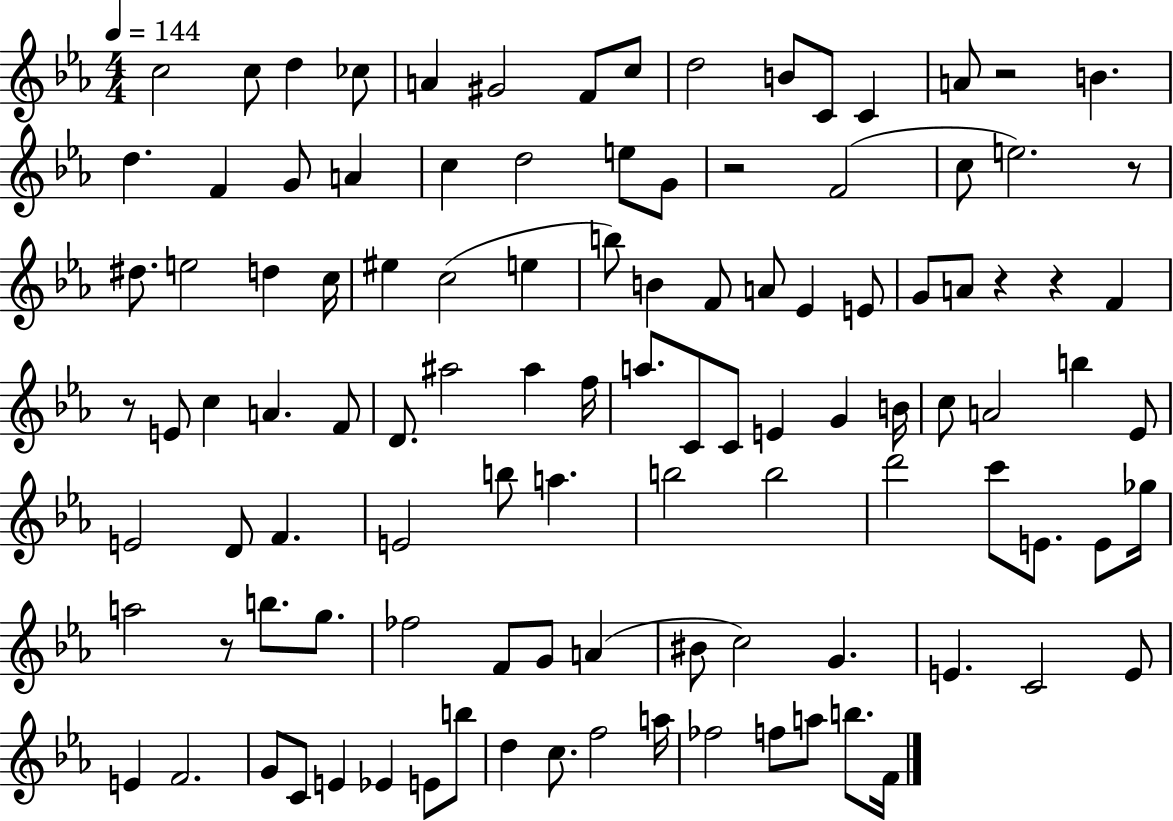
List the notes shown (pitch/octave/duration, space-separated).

C5/h C5/e D5/q Cb5/e A4/q G#4/h F4/e C5/e D5/h B4/e C4/e C4/q A4/e R/h B4/q. D5/q. F4/q G4/e A4/q C5/q D5/h E5/e G4/e R/h F4/h C5/e E5/h. R/e D#5/e. E5/h D5/q C5/s E#5/q C5/h E5/q B5/e B4/q F4/e A4/e Eb4/q E4/e G4/e A4/e R/q R/q F4/q R/e E4/e C5/q A4/q. F4/e D4/e. A#5/h A#5/q F5/s A5/e. C4/e C4/e E4/q G4/q B4/s C5/e A4/h B5/q Eb4/e E4/h D4/e F4/q. E4/h B5/e A5/q. B5/h B5/h D6/h C6/e E4/e. E4/e Gb5/s A5/h R/e B5/e. G5/e. Fb5/h F4/e G4/e A4/q B#4/e C5/h G4/q. E4/q. C4/h E4/e E4/q F4/h. G4/e C4/e E4/q Eb4/q E4/e B5/e D5/q C5/e. F5/h A5/s Fb5/h F5/e A5/e B5/e. F4/s